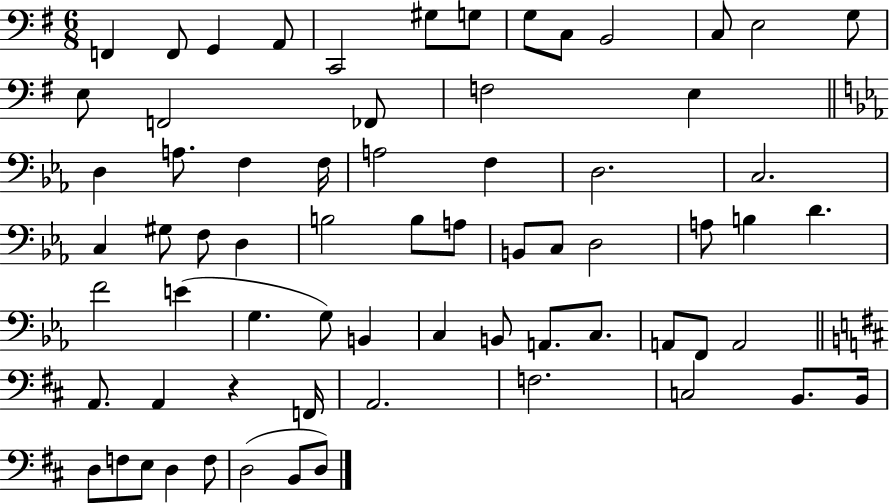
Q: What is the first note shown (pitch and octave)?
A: F2